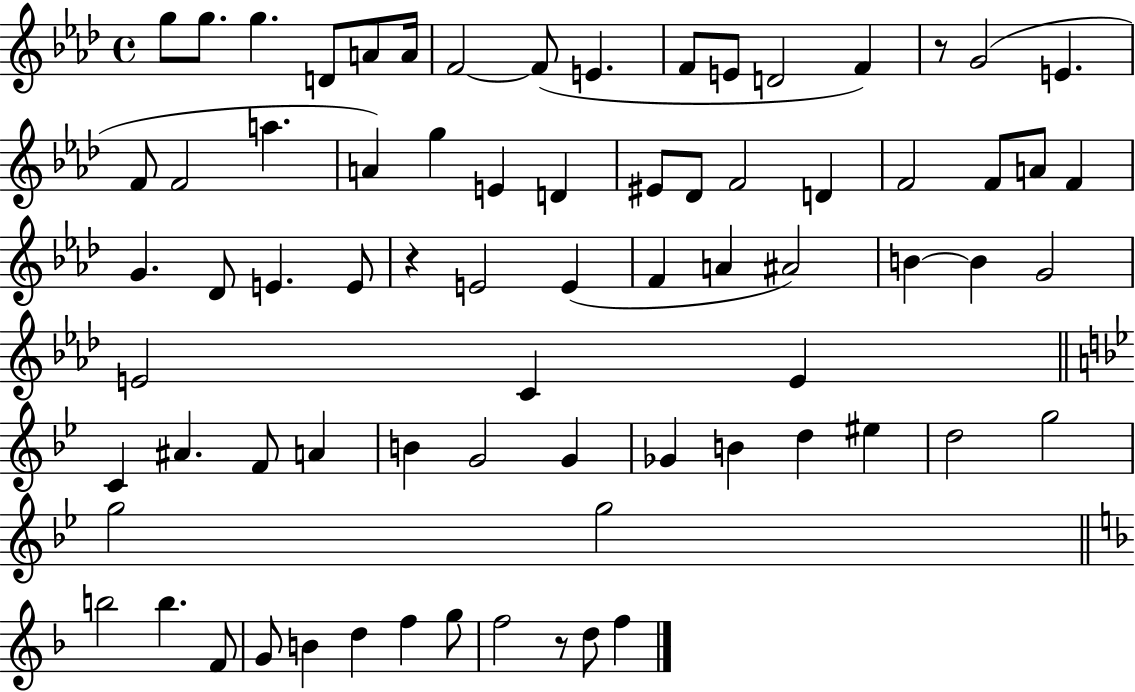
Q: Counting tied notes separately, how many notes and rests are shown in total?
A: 74